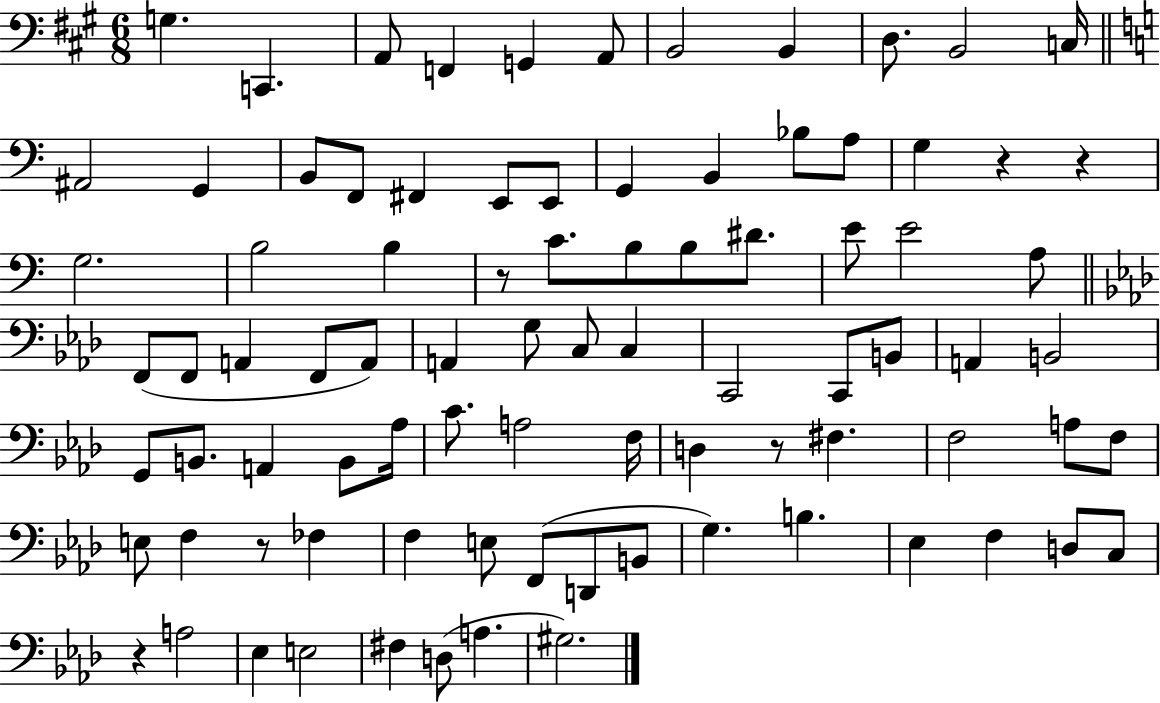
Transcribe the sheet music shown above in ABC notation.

X:1
T:
M:6/8
L:1/8
K:A clef=bass
=G,3 =C,,3 | A,, =F,,2 =G,,2 A,, | B,,4 B,,2 | D,3/2 B,,4 =C,/2 ||
K:C clef=bass
^A,,4 G,,2 | B,, F,, ^F,,2 E,, E,, | G,,2 B,,2 _B, A, | G,2 z2 z2 |
G,6 | B,4 B,2 | z C3/2 B, B, ^D3/2 | E E4 A, ||
K:Fm clef=bass
(F,, F,, =A,,2 F,, =A,,) | =A,,2 G, C, C,2 | C,,4 C,, =B,, | =A,,2 =B,,4 |
G,, =B,,3/2 =A,,2 =B,, _A,/2 | C3/2 =A,4 F,/2 | =D,2 z ^F,3 | F,4 =A, F, |
=E, F,2 z _F,2 | F,2 =E, (F,, =D,, =B,, | G,3) =B,3 | E,2 F,2 =D, C, |
z2 =A,4 | E,2 =E,4 | ^F,2 (=D, =A,3 | ^G,6) |]